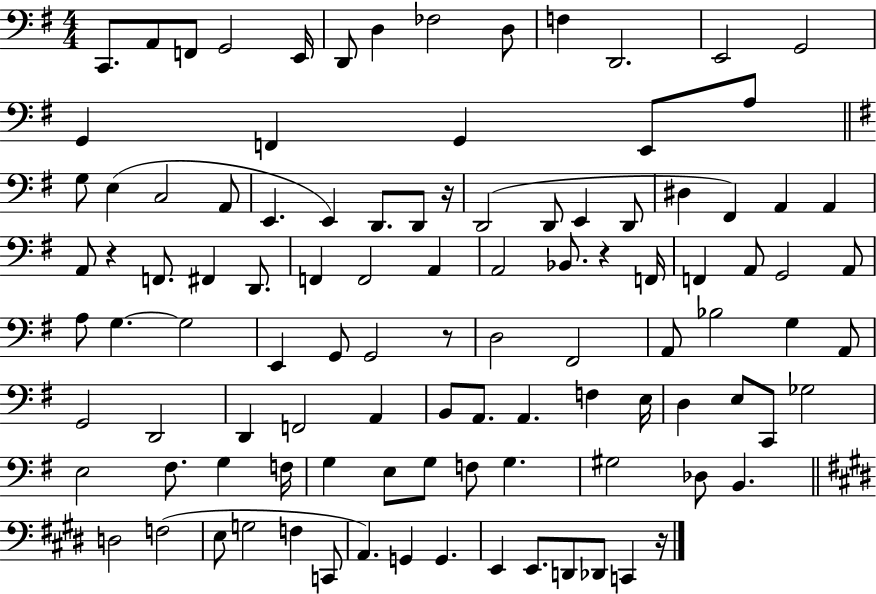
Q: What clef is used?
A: bass